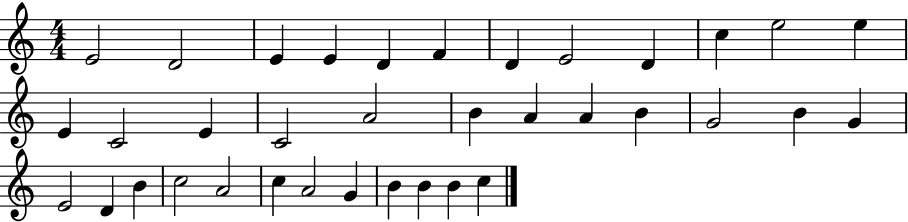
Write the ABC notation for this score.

X:1
T:
M:4/4
L:1/8
K:C
E4 D4 | E2 E2 D2 F2 | D2 E4 D2 | c2 e4 e2 |
E2 C4 E2 | C4 A4 | B2 A2 A2 B2 | G4 B2 G2 |
E4 D2 B2 | c4 A4 | c2 A4 G2 | B2 B2 B2 c2 |]